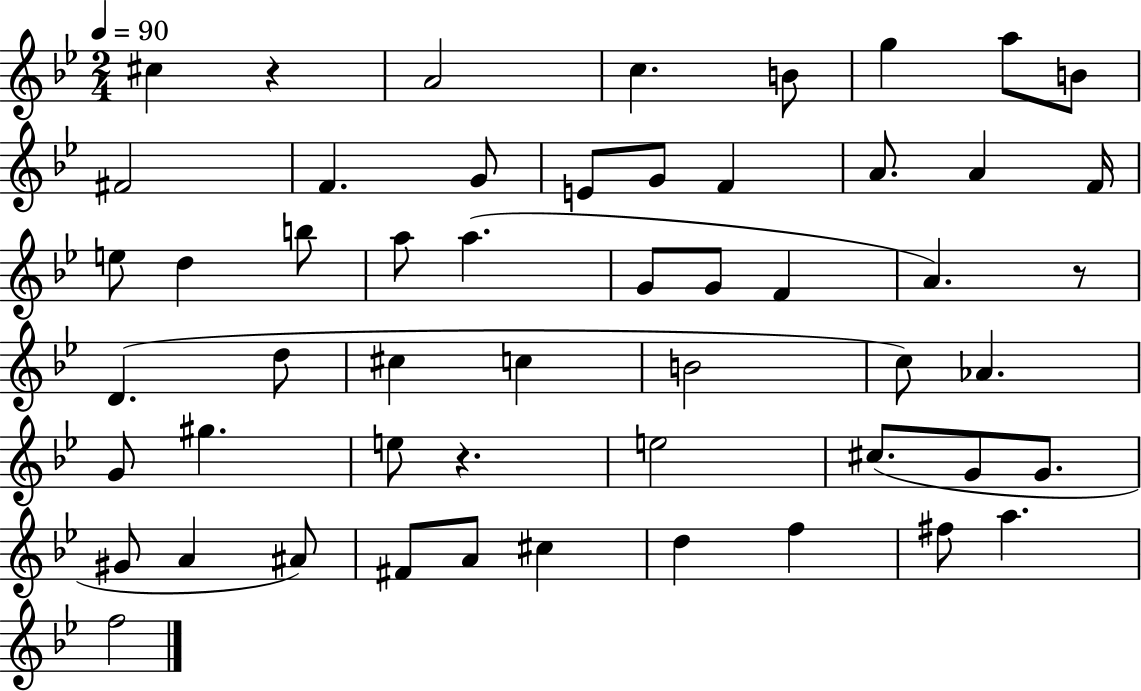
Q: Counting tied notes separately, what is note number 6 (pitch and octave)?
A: A5